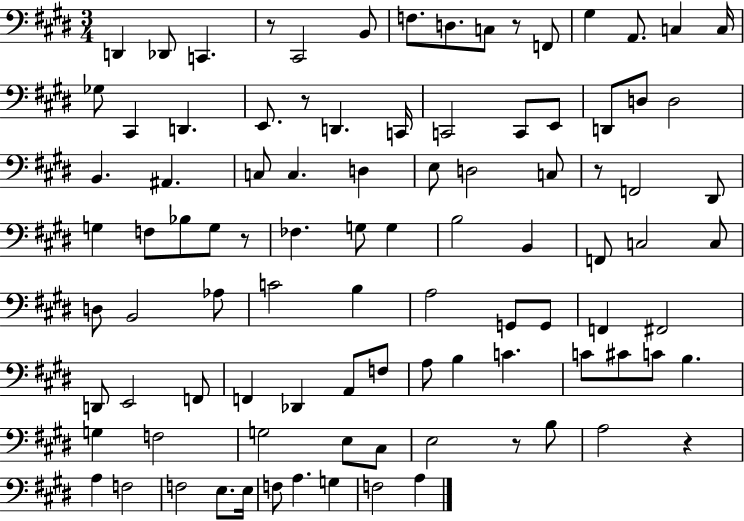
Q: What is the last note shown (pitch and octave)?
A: A3